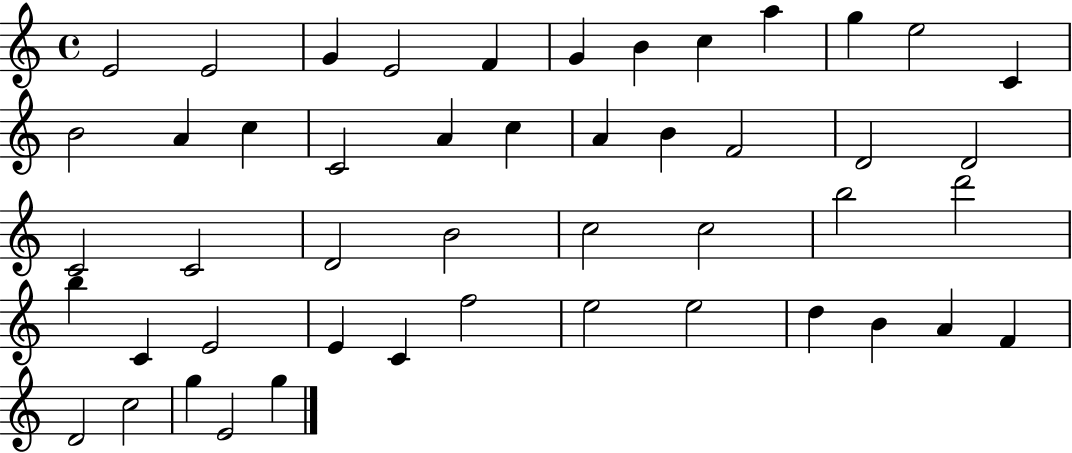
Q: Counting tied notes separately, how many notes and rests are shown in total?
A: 48